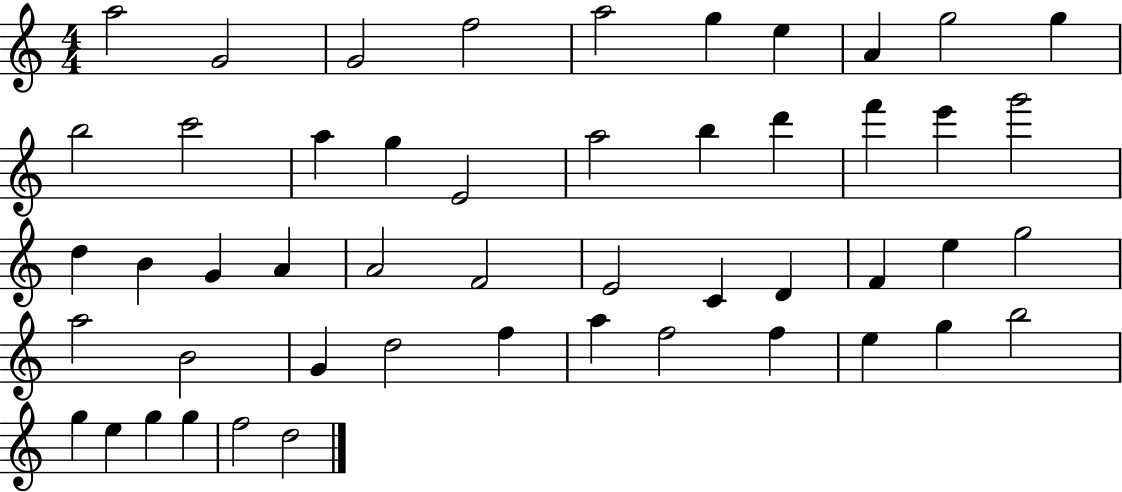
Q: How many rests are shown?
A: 0